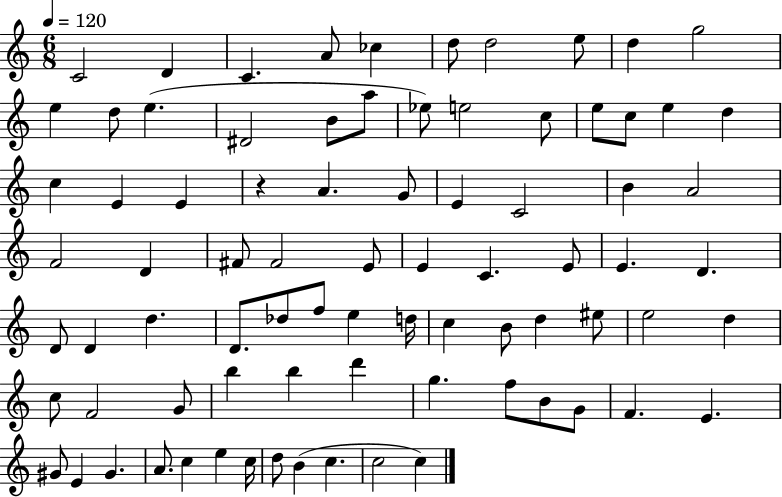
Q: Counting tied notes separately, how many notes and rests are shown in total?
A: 81